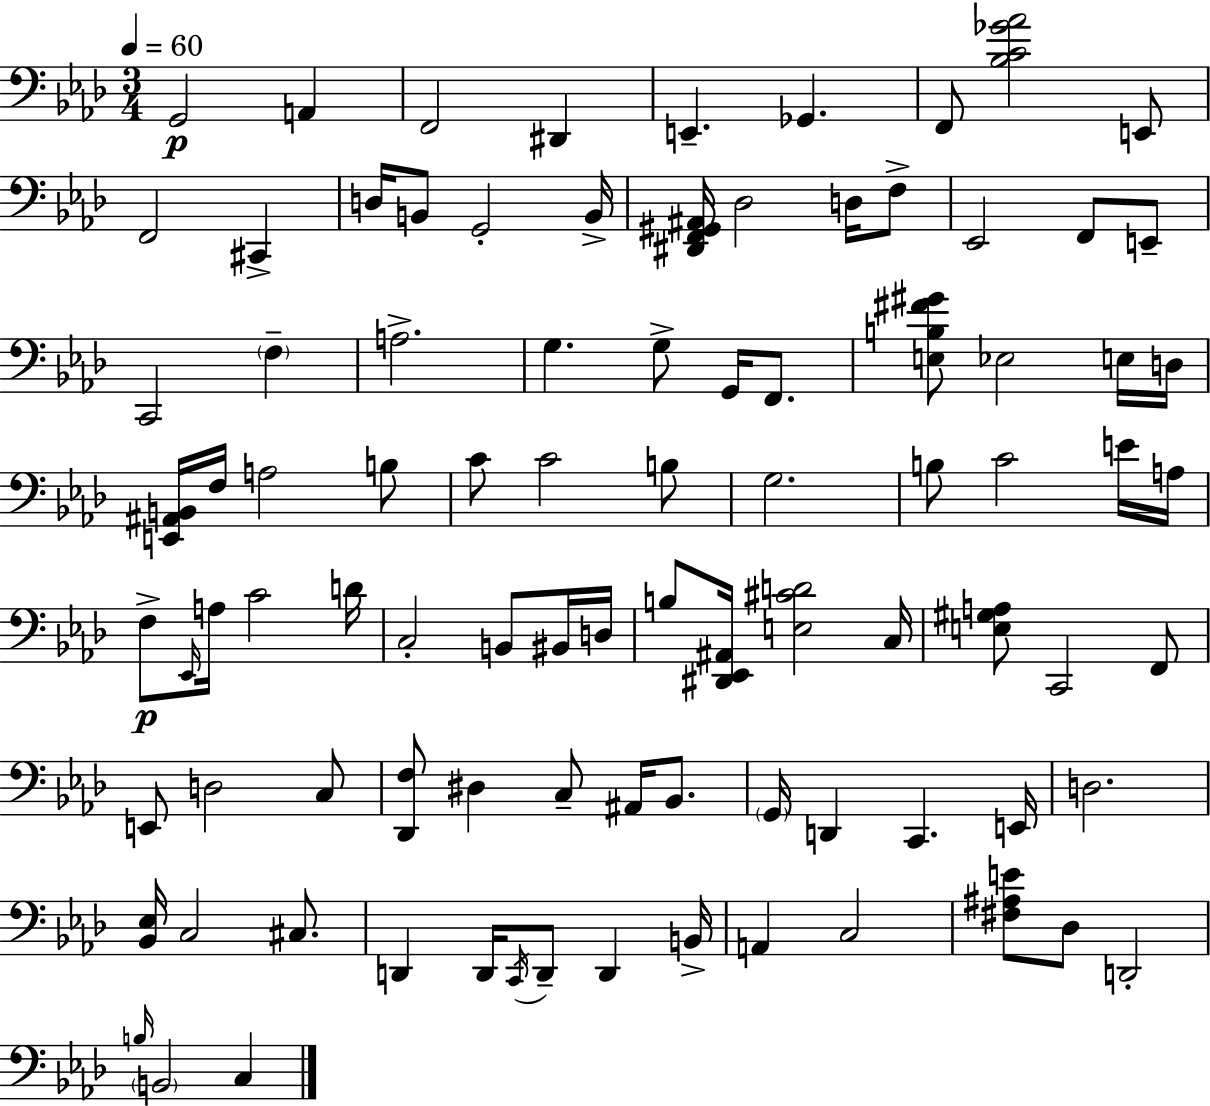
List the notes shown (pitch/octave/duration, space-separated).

G2/h A2/q F2/h D#2/q E2/q. Gb2/q. F2/e [Bb3,C4,Gb4,Ab4]/h E2/e F2/h C#2/q D3/s B2/e G2/h B2/s [D#2,F2,G#2,A#2]/s Db3/h D3/s F3/e Eb2/h F2/e E2/e C2/h F3/q A3/h. G3/q. G3/e G2/s F2/e. [E3,B3,F#4,G#4]/e Eb3/h E3/s D3/s [E2,A#2,B2]/s F3/s A3/h B3/e C4/e C4/h B3/e G3/h. B3/e C4/h E4/s A3/s F3/e {Eb2/s} A3/s C4/h D4/s C3/h B2/e B#2/s D3/s B3/e [D#2,Eb2,A#2]/s [E3,C#4,D4]/h C3/s [E3,G#3,A3]/e C2/h F2/e E2/e D3/h C3/e [Db2,F3]/e D#3/q C3/e A#2/s Bb2/e. G2/s D2/q C2/q. E2/s D3/h. [Bb2,Eb3]/s C3/h C#3/e. D2/q D2/s {C2/s} D2/e D2/q B2/s A2/q C3/h [F#3,A#3,E4]/e Db3/e D2/h {B3/s} B2/h C3/q